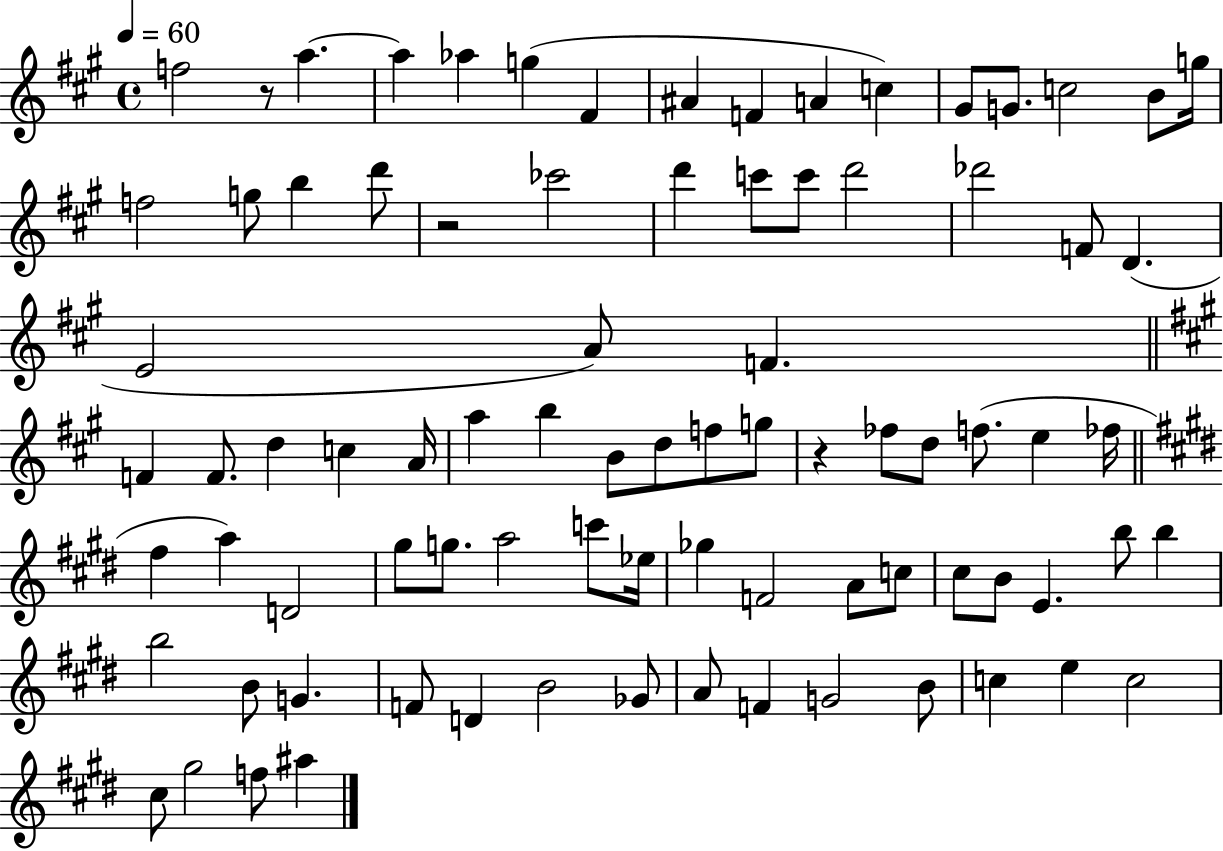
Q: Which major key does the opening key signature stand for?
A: A major